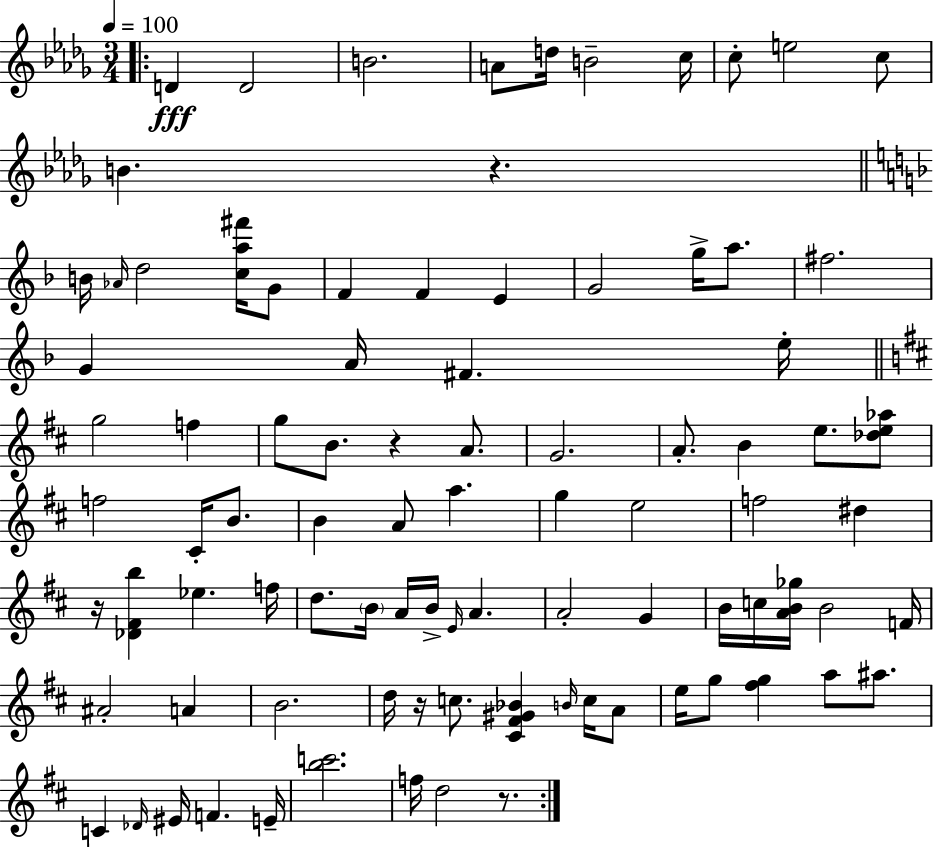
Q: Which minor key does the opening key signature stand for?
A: Bb minor